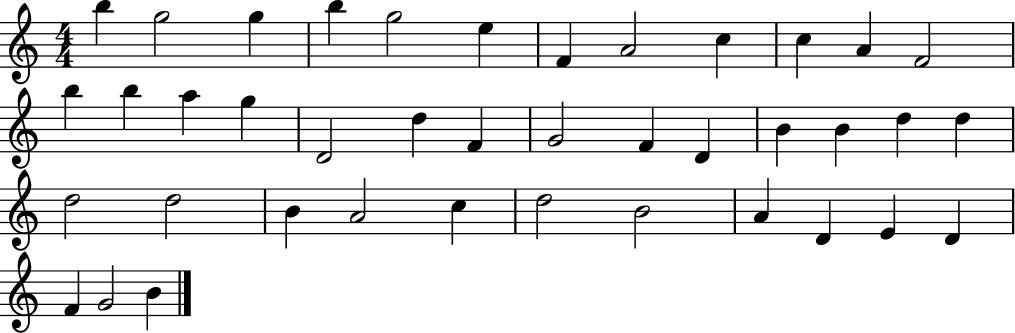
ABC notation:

X:1
T:
M:4/4
L:1/8
K:C
b2 g4 g2 | b2 g4 e2 | F2 A4 c2 | c2 A2 F4 |
b2 b2 a2 g2 | D4 d2 F2 | G4 F2 D2 | B2 B2 d2 d2 |
d4 d4 | B2 A4 c2 | d4 B4 | A2 D2 E2 D2 |
F2 G4 B2 |]